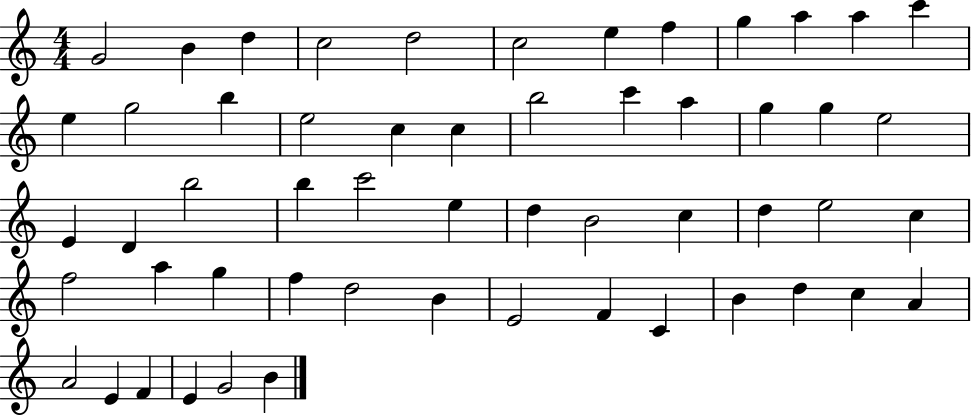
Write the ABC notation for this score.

X:1
T:
M:4/4
L:1/8
K:C
G4 B2 d2 | c4 d4 | c4 e2 f2 | g2 a2 a2 c'2 |
e2 g4 b2 | e4 c2 c2 | b4 c'2 a2 | g2 g2 e4 |
E2 D2 b4 | b2 c'4 e2 | d2 B4 c2 | d2 e4 c2 |
f4 a2 g2 | f2 d4 B2 | E4 F2 C2 | B2 d2 c2 A2 |
A4 E2 F2 | E2 G4 B2 |]